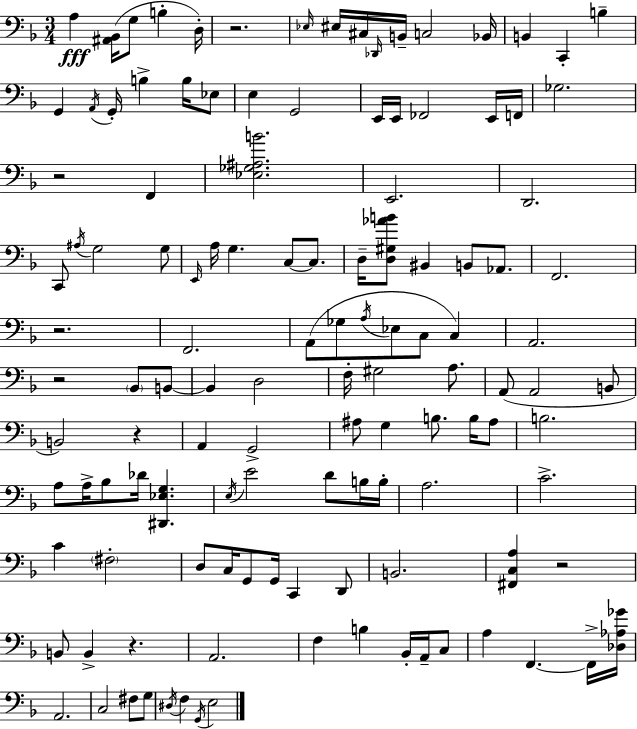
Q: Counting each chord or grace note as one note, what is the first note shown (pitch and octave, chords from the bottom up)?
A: A3